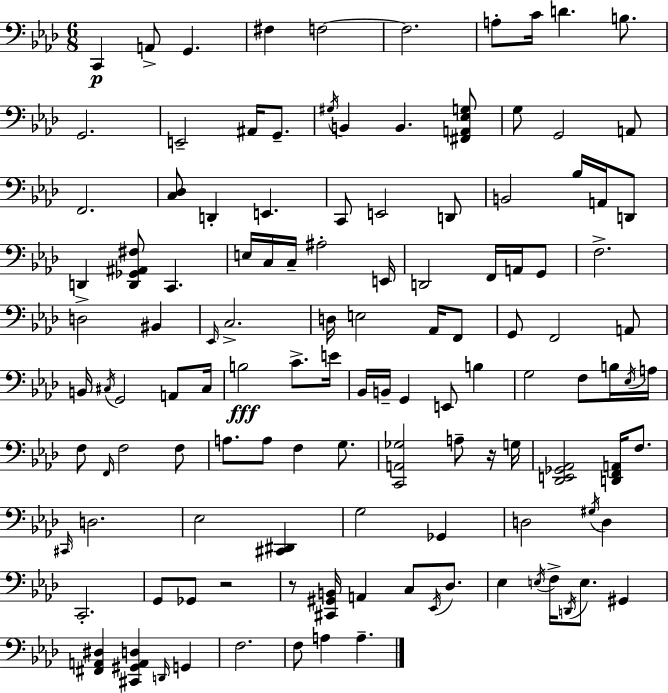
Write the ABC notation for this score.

X:1
T:
M:6/8
L:1/8
K:Fm clef=bass
!p!C,,2 !accent!=A,, G,,3 | ^F,2 =F,4- | F,6 | .=A, C/2 =D3 =B,3/2 |
G,,6 | !tenuto!=E,,4 ^A,,/2 !tenuto!G,,3/2 | {/^G,/2} =B,,2 =B,,3 [^F,,=A,,E,=G,] | G, G,,4 =A,, |
F,,6 | [C,D,] .=D,,2 =E,,3 | C,, =E,,4 =D,, | =B,,4 _B,/2 =A,,/2 =D,, |
=D,,2 [=D,,_G,,^A,,^F,] C,,3 | =E,/2 C,/2 !tenuto!C,/2 .^A,4 =E,,/2 | =D,,4 F,,/2 =A,,/2 G,, | !accent!F,6 |
!accent!=D,4 ^B,,2 | {E,,/2} !accent!C,6 | =D,/2 =E,4 A,,/2 F,, | G,, F,,4 =A,, |
=B,,/2 {/^C,/2} G,,4 =A,, ^C,/2 | !fff!=B,4 !accent!C3/2 =E/2 | B,,/2 !tenuto!=B,,/2 G,,2 =E,, =B,2 | G,4 F, =B,/2 {/E,/2} =A,/2 |
F, {F,,/2} F,4 F, | =A,3/2 =A, F,2 G,3/2 | [C,,=A,,_G,]4 !tenuto!=A, z/2 =G,/2 | [D,,=E,,_G,,A,,]4 [=D,,F,,=A,,]/2 F,3/2 |
{^C,,/2} =D,6 | E,4 [^C,,^D,,]2 | G,4 _G,,2 | =D,4 {/^G,/2} =D,2 |
.C,,6 | G,, _G,, z4 | z [^C,,^G,,=B,,]/2 =A,,2 =C, {/E,,/2} D,3/2 | E,2 {/=E,/2} !accent!F,/2 {/=D,,/2} =E,3/2 ^G,,2 |
[^F,,=A,,^D,]2 [^C,,^G,,=A,,=D,]2 {=D,,/2} =G,,2 | F,6 | F, =A,2 !tenuto!=A,3 |]